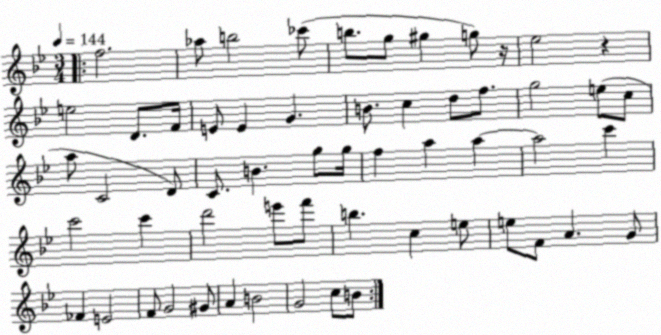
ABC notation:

X:1
T:
M:3/4
L:1/8
Q:1/4=144
K:Bb
|: f6 | _a =b4 (_c' | =b3/2 g ^g2 =g) z/2 | e4 z2 |
=e4 D3/2 F/2 | =E =E2 G3 | =B3/2 c2 d f3/2 | g4 (=e c |
a C4 D) | C3/2 =B3 g g/2 | f2 a2 a2- | a4 c'2 |
c'4 c'2 | d'4 =e' f' | =b3 c2 =e | =e F A3 G |
_F2 =E4 | F G4 ^G | A2 =B4 | G4 c =B :|